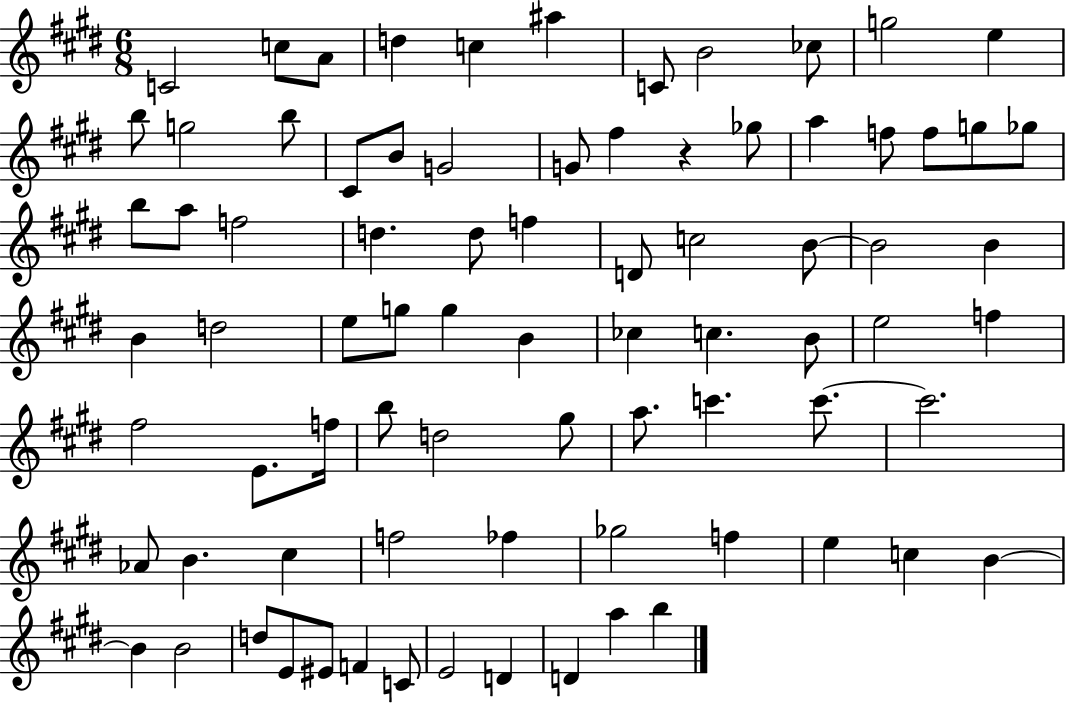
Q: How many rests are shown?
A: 1